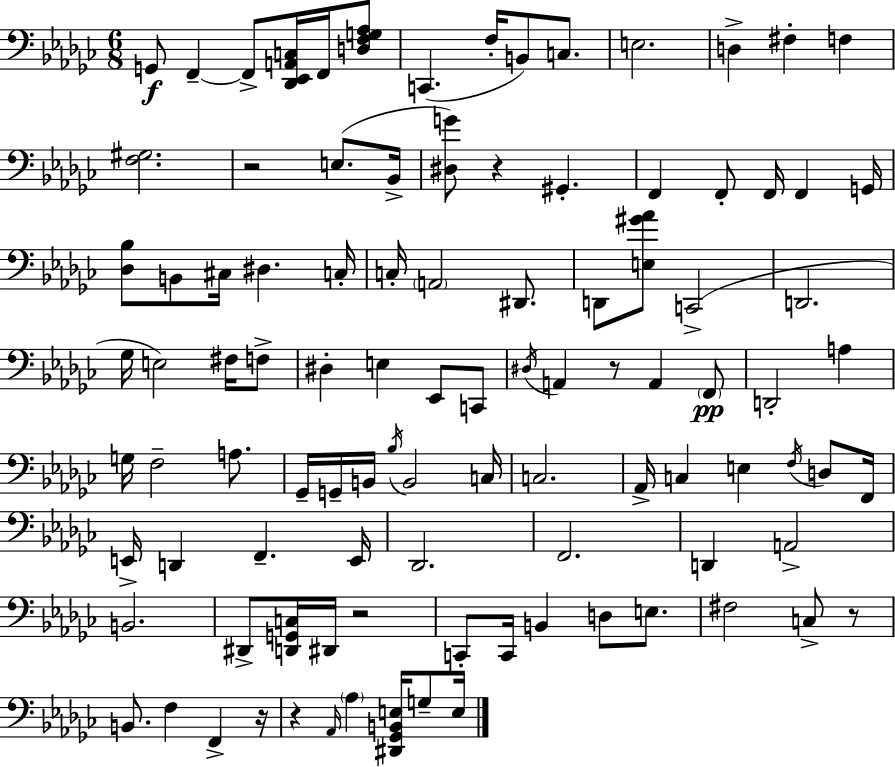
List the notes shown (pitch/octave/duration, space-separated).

G2/e F2/q F2/e [Db2,Eb2,A2,C3]/s F2/s [D3,F3,G3,Ab3]/e C2/q. F3/s B2/e C3/e. E3/h. D3/q F#3/q F3/q [F3,G#3]/h. R/h E3/e. Bb2/s [D#3,G4]/e R/q G#2/q. F2/q F2/e F2/s F2/q G2/s [Db3,Bb3]/e B2/e C#3/s D#3/q. C3/s C3/s A2/h D#2/e. D2/e [E3,G#4,Ab4]/e C2/h D2/h. Gb3/s E3/h F#3/s F3/e D#3/q E3/q Eb2/e C2/e {D#3/s} A2/q R/e A2/q F2/e D2/h A3/q G3/s F3/h A3/e. Gb2/s G2/s B2/s {Bb3/s} B2/h C3/s C3/h. Ab2/s C3/q E3/q {F3/s} D3/e F2/s E2/s D2/q F2/q. E2/s Db2/h. F2/h. D2/q A2/h B2/h. D#2/e [D2,G2,C3]/s D#2/s R/h C2/e C2/s B2/q D3/e E3/e. F#3/h C3/e R/e B2/e. F3/q F2/q R/s R/q {Ab2/s} Ab3/q [D#2,Gb2,B2,E3]/s G3/e E3/s